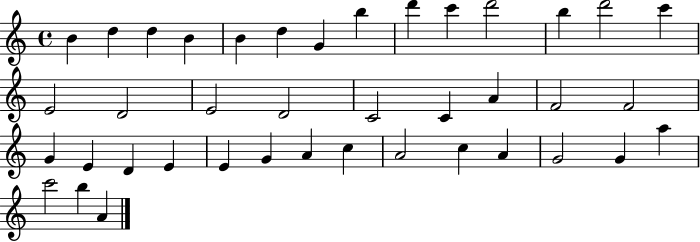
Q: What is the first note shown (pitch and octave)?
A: B4